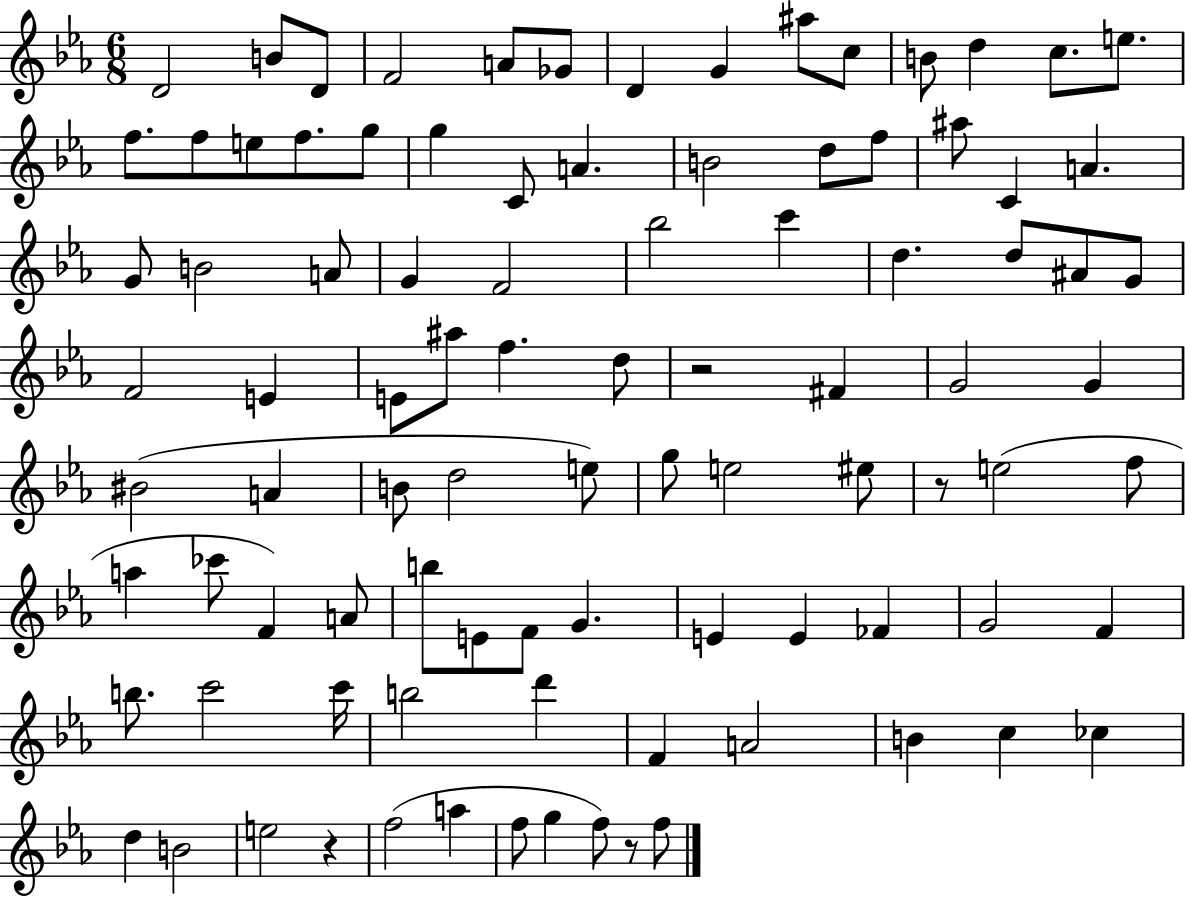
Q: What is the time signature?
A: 6/8